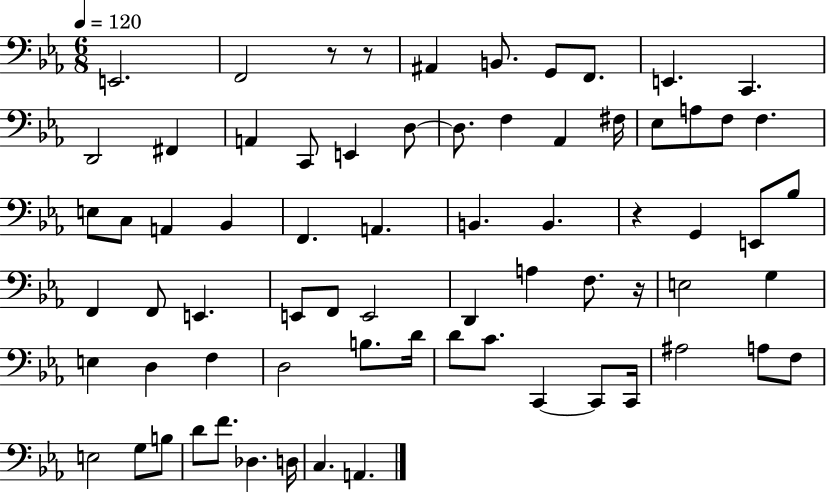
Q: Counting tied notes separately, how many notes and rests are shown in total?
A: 71